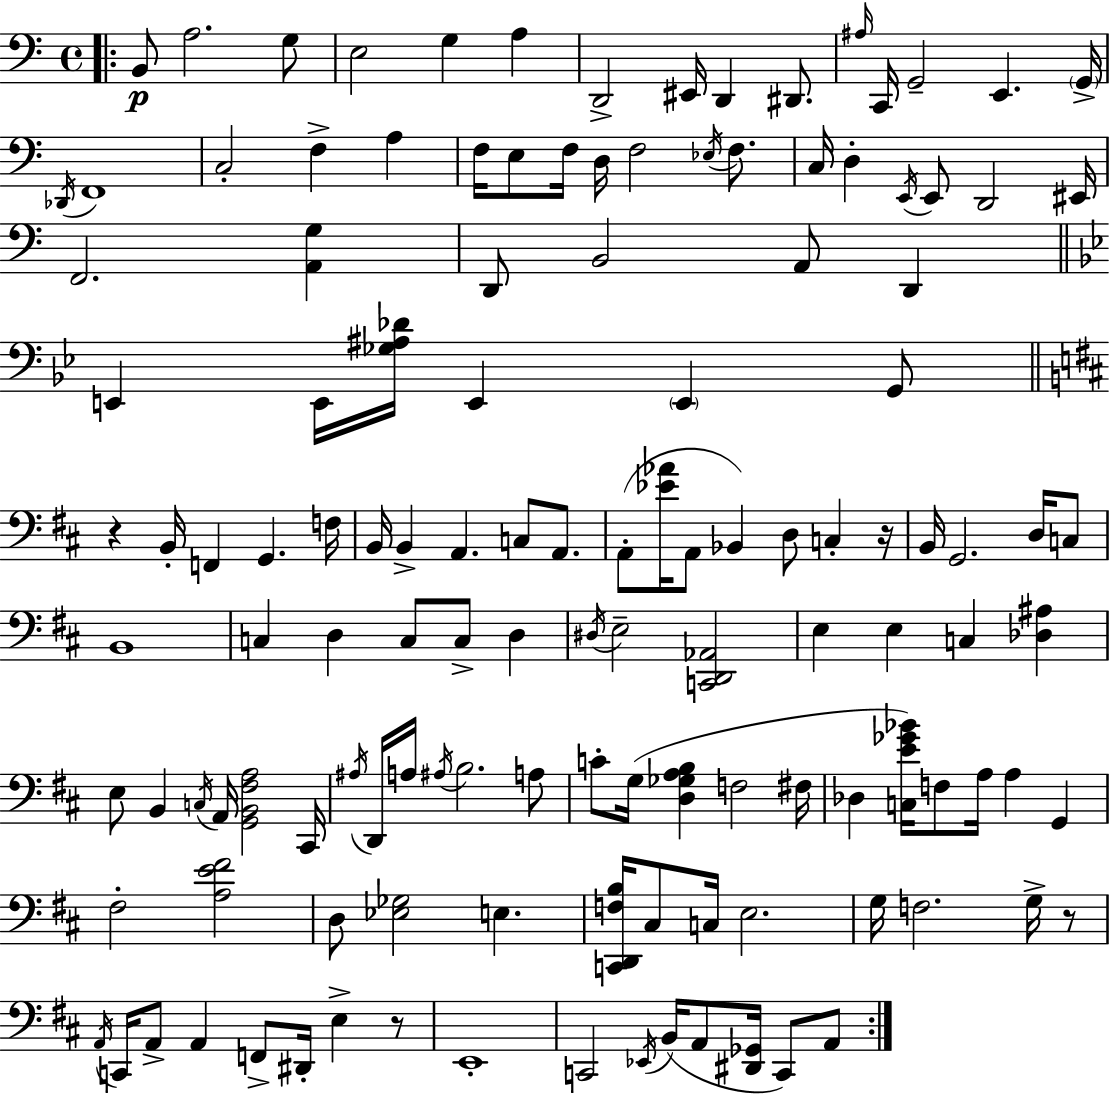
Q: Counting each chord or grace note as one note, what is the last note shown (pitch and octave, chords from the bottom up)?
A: A2